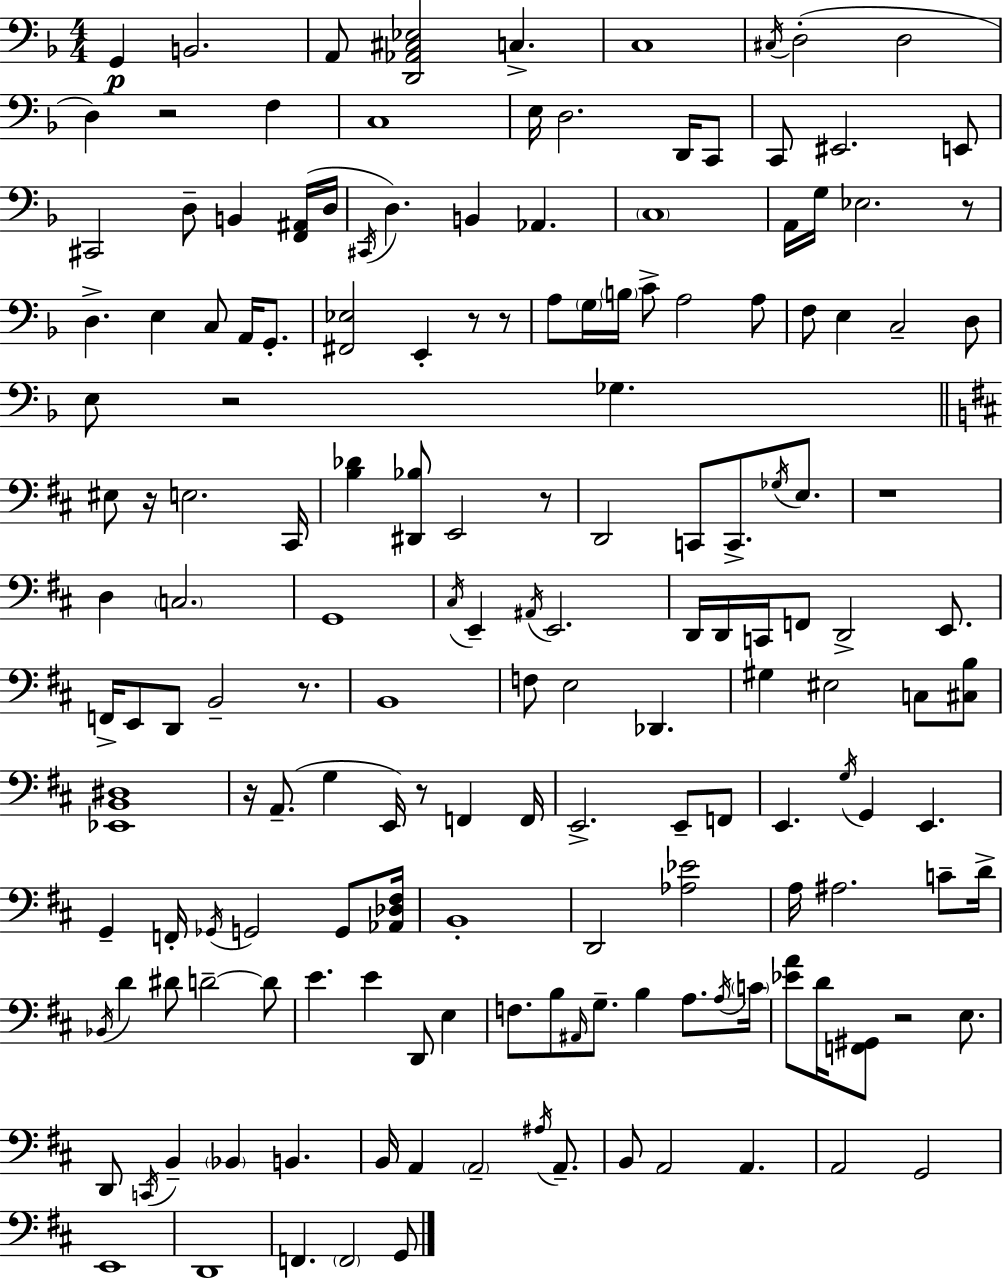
{
  \clef bass
  \numericTimeSignature
  \time 4/4
  \key d \minor
  g,4\p b,2. | a,8 <d, aes, cis ees>2 c4.-> | c1 | \acciaccatura { cis16 }( d2-. d2 | \break d4) r2 f4 | c1 | e16 d2. d,16 c,8 | c,8 eis,2. e,8 | \break cis,2 d8-- b,4 <f, ais,>16( d16 | \acciaccatura { cis,16 }) d4. b,4 aes,4. | \parenthesize c1 | a,16 g16 ees2. r8 | \break d4.-> e4 c8 a,16 g,8.-. | <fis, ees>2 e,4-. r8 r8 | a8 \parenthesize g16 \parenthesize b16 c'8-> a2 a8 | f8 e4 c2-- d8 | \break e8 r2 ges4. | \bar "||" \break \key d \major eis8 r16 e2. cis,16 | <b des'>4 <dis, bes>8 e,2 r8 | d,2 c,8 c,8.-> \acciaccatura { ges16 } e8. | r1 | \break d4 \parenthesize c2. | g,1 | \acciaccatura { cis16 } e,4-- \acciaccatura { ais,16 } e,2. | d,16 d,16 c,16 f,8 d,2-> e,8. | \break f,16-> e,8 d,8 b,2-- r8. | b,1 | f8 e2 des,4. | gis4 eis2 c8 <cis b>8 | \break <ees, b, dis>1 | r16 a,8.--( g4 e,16) r8 f,4 f,16 | e,2.-> e,8-- f,8 | e,4. \acciaccatura { g16 } g,4 e,4. | \break g,4-- f,16-. \acciaccatura { ges,16 } g,2 g,8 <aes, des fis>16 | b,1-. | d,2 <aes ees'>2 | a16 ais2. c'8-- d'16-> | \break \acciaccatura { bes,16 } d'4 dis'8 d'2--~ d'8 | e'4. e'4 d,8 e4 | f8. b8 \grace { ais,16 } g8.-- b4 a8. \acciaccatura { a16 } \parenthesize c'16 | <ees' a'>8 d'16 <f, gis,>8 r2 e8. | \break d,8 \acciaccatura { c,16 } b,4-- \parenthesize bes,4 b,4. | b,16 a,4 \parenthesize a,2-- \acciaccatura { ais16 } a,8.-- | b,8 a,2 a,4. | a,2 g,2 | \break e,1 | d,1 | f,4. \parenthesize f,2 g,8 | \bar "|."
}